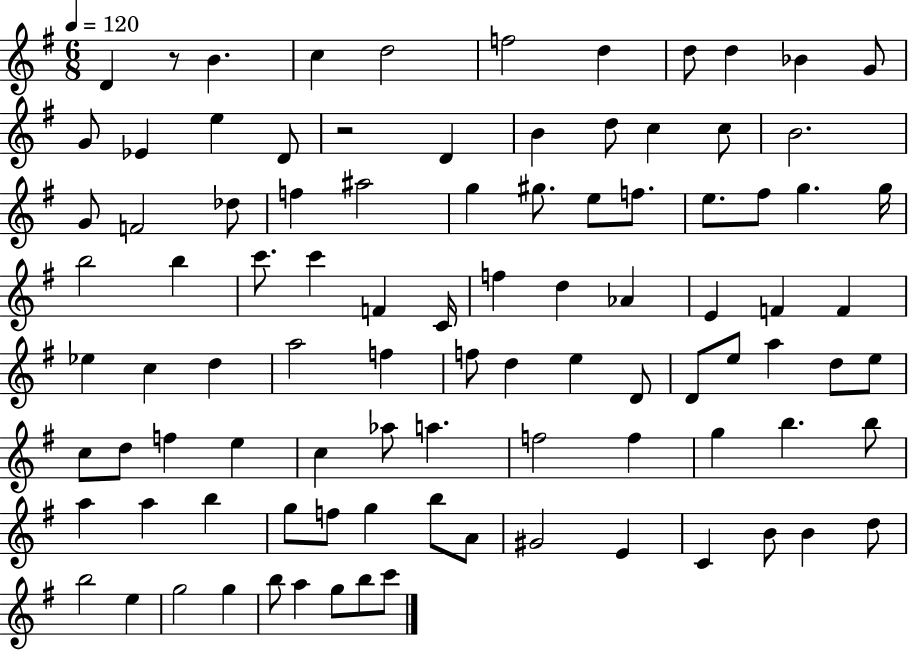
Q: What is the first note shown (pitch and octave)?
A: D4